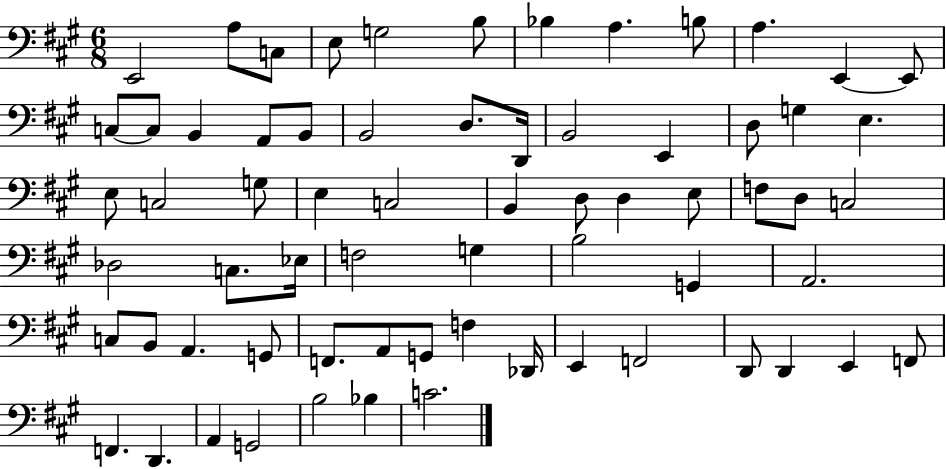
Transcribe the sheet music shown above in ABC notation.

X:1
T:
M:6/8
L:1/8
K:A clef=bass
E,,4 A, =C, | E, =G,4 B, | _B,2 A,3 =B, | A,3 E,,2- E,, |
=C,- =C, B,,2 A,, B,, | B,,4 D,3/2 D,,/2 | B,,4 E,,2 | D, =G,2 E,3 |
E, =C,4 =G, | E,2 =C,4 | B,,2 D, D,2 E, | =F, D, =C,4 |
_D,4 =C,3/2 _E,/2 | =F,4 =G,2 | B,4 =G,,2 | A,,6 |
=C, B,, A,,3 =G,, | =F,,3/2 A,, =G,, =F,2 _D,,/2 | E,,2 =F,,4 | D,, D,,2 E,,2 =F,, |
=F,,3 D,,3 | A,,2 =G,,4 | B,4 _B,2 | =C6 |]